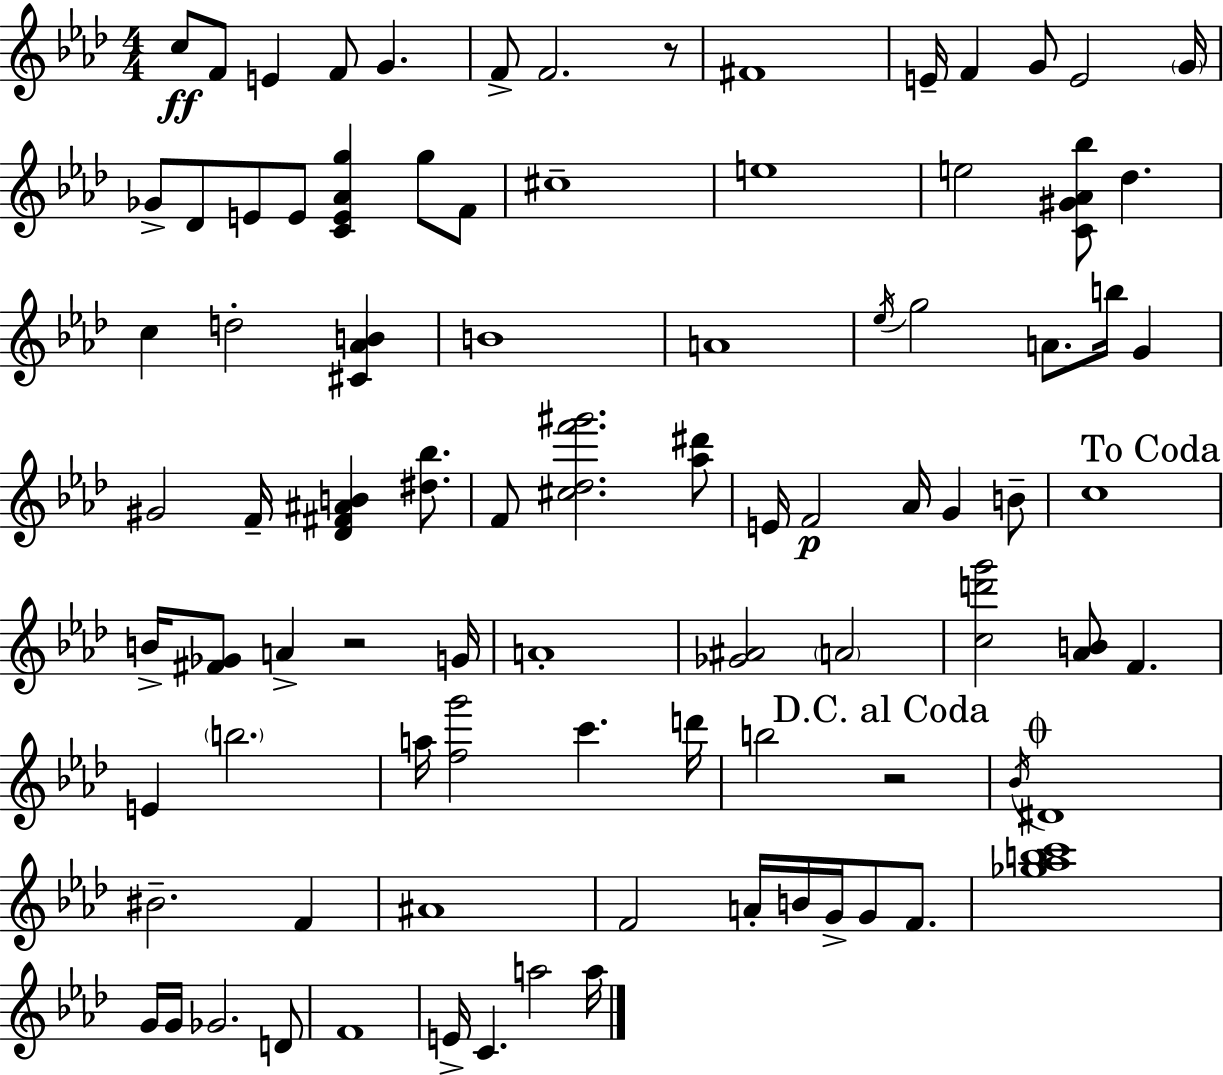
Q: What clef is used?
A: treble